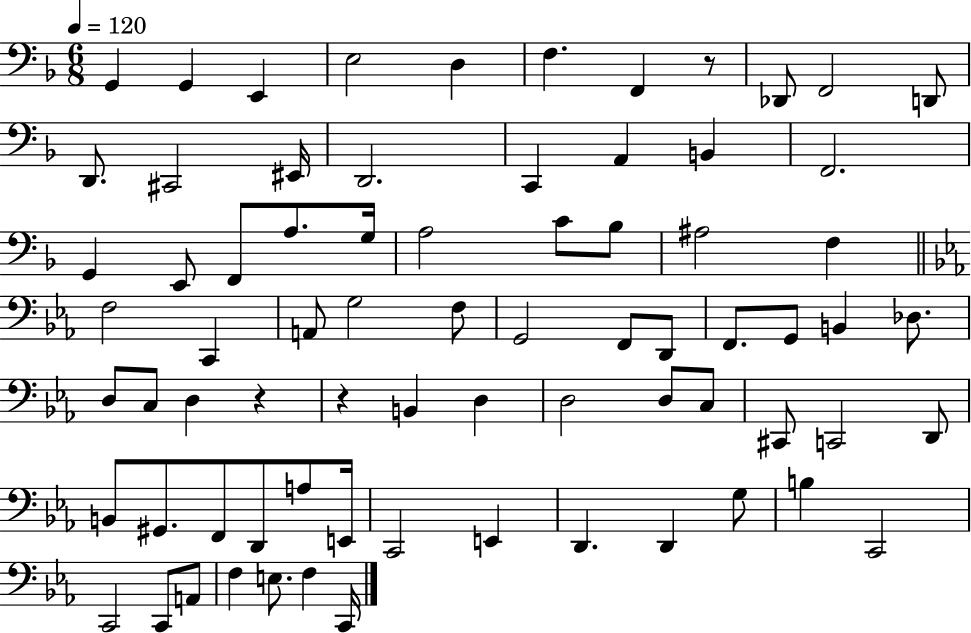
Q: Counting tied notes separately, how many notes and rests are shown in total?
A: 74